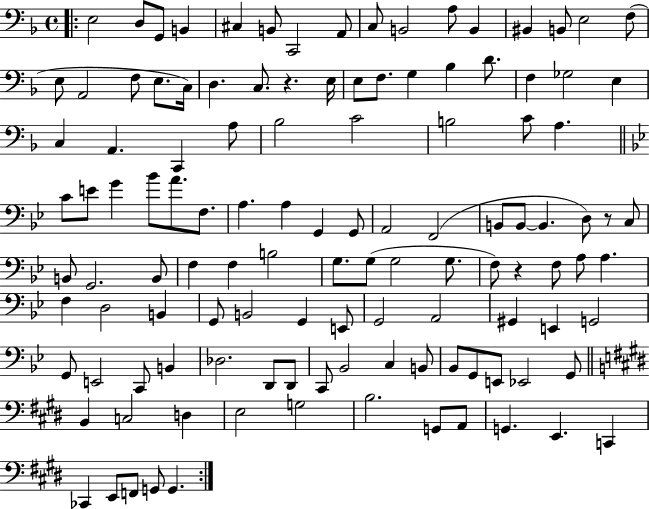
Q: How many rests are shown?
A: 3